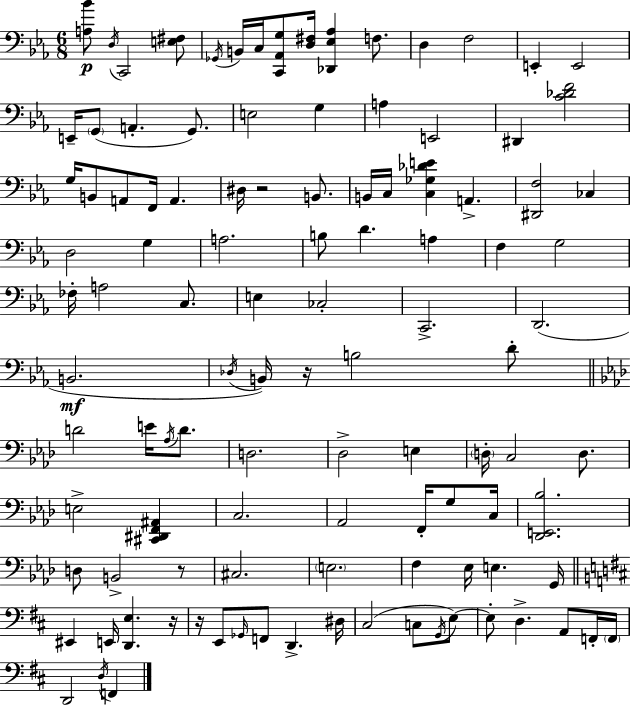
{
  \clef bass
  \numericTimeSignature
  \time 6/8
  \key c \minor
  <a bes'>8\p \acciaccatura { d16 } c,2 <e fis>8 | \acciaccatura { ges,16 } b,16 c16 <c, aes, g>8 <d fis>16 <des, ees aes>4 f8. | d4 f2 | e,4-. e,2 | \break e,16-- \parenthesize g,8( a,4.-. g,8.) | e2 g4 | a4 e,2 | dis,4 <c' des' f'>2 | \break g16 b,8 a,8 f,16 a,4. | dis16 r2 b,8. | b,16 c16 <c ges des' e'>4 a,4.-> | <dis, f>2 ces4 | \break d2 g4 | a2. | b8 d'4. a4 | f4 g2 | \break fes16-. a2 c8. | e4 ces2-. | c,2.-> | d,2.( | \break b,2.\mf | \acciaccatura { des16 }) b,16 r16 b2 d'8-. | \bar "||" \break \key f \minor d'2 e'16 \acciaccatura { aes16 } d'8. | d2. | des2-> e4 | \parenthesize d16-. c2 d8. | \break e2-> <cis, dis, f, ais,>4 | c2. | aes,2 f,16-. g8 c16 | <des, e, bes>2. | \break d8 b,2-> r8 | cis2. | \parenthesize e2. | f4 ees16 e4. g,16 | \break \bar "||" \break \key b \minor eis,4 e,16 <d, e>4. r16 | r16 e,8 \grace { ges,16 } f,8 d,4.-> dis16 | cis2( c8 \acciaccatura { g,16 } e8~) | e8-. d4.-> a,8 f,16-. \parenthesize f,16 | \break d,2 \acciaccatura { d16 } f,4 | \bar "|."
}